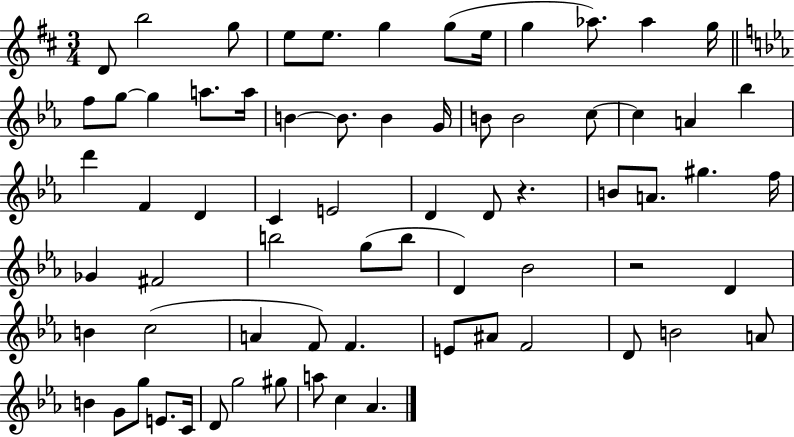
X:1
T:
M:3/4
L:1/8
K:D
D b4 g | e e3/2 g2 (g e/2 | g2 _a3/2) _a2 g/2 ||
K:Eb
f g- g2 =a3/2 =a/2 | =B2- =B3/2 =B2 G/2 | =B =B4 c- | c2 =A2 b2 |
d'2 F2 D2 | C2 =E4 | D2 D z3 | =B =A3/2 ^g3 f/2 |
_G2 ^F4 | =b4 (g =b | D2) B4 | z4 D2 |
=B2 (c4 | =A2 F) F3 | =E ^A F4 | D =B4 =A |
=B2 G g =E3/2 C/2 | D g4 ^g | =a c2 _A3 |]